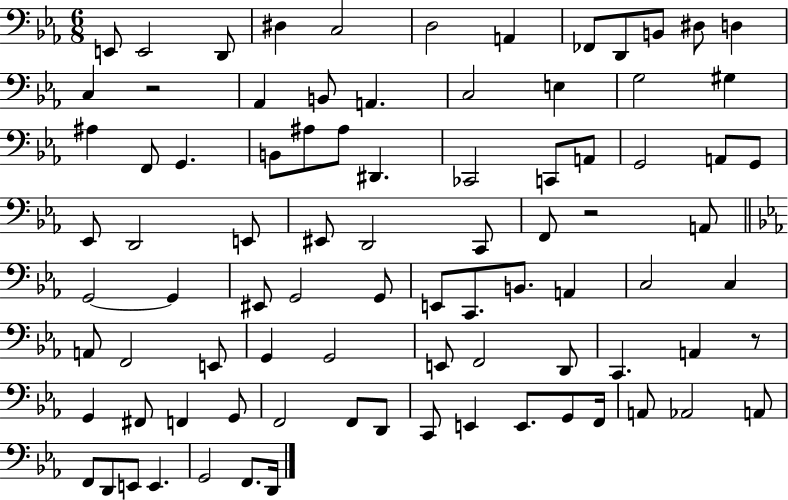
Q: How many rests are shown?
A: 3